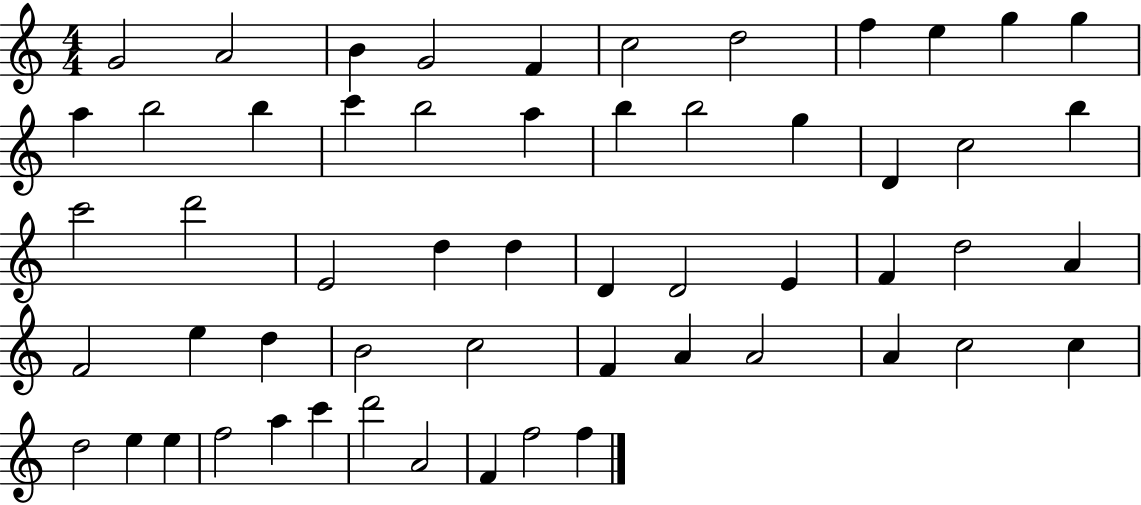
G4/h A4/h B4/q G4/h F4/q C5/h D5/h F5/q E5/q G5/q G5/q A5/q B5/h B5/q C6/q B5/h A5/q B5/q B5/h G5/q D4/q C5/h B5/q C6/h D6/h E4/h D5/q D5/q D4/q D4/h E4/q F4/q D5/h A4/q F4/h E5/q D5/q B4/h C5/h F4/q A4/q A4/h A4/q C5/h C5/q D5/h E5/q E5/q F5/h A5/q C6/q D6/h A4/h F4/q F5/h F5/q